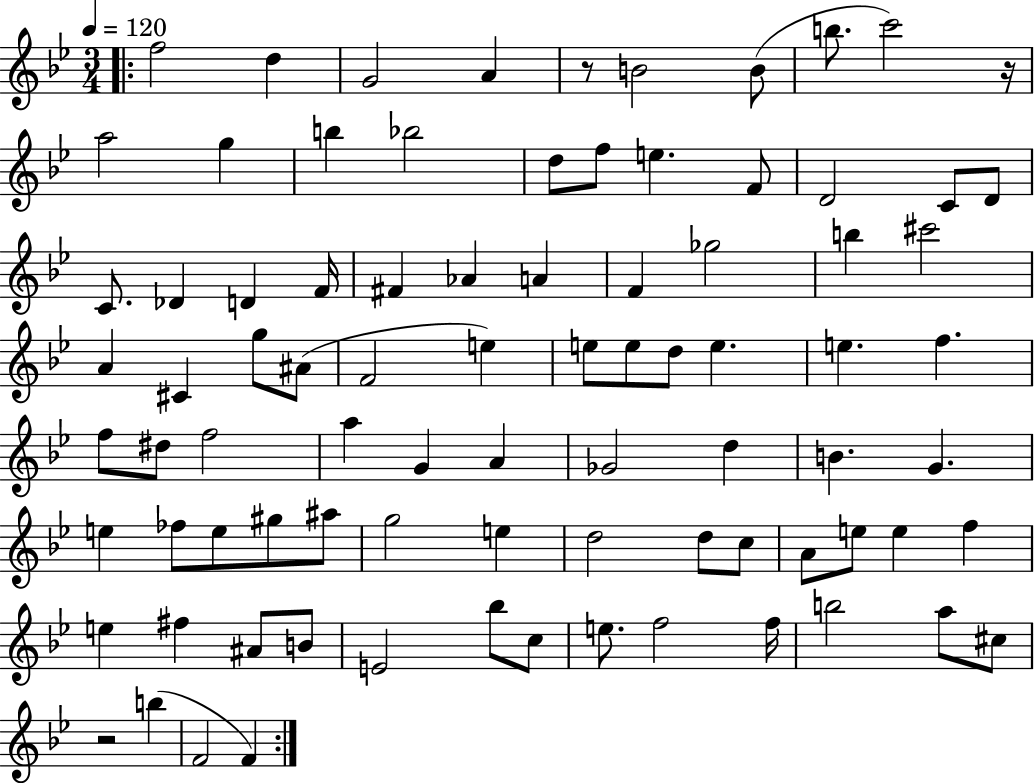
F5/h D5/q G4/h A4/q R/e B4/h B4/e B5/e. C6/h R/s A5/h G5/q B5/q Bb5/h D5/e F5/e E5/q. F4/e D4/h C4/e D4/e C4/e. Db4/q D4/q F4/s F#4/q Ab4/q A4/q F4/q Gb5/h B5/q C#6/h A4/q C#4/q G5/e A#4/e F4/h E5/q E5/e E5/e D5/e E5/q. E5/q. F5/q. F5/e D#5/e F5/h A5/q G4/q A4/q Gb4/h D5/q B4/q. G4/q. E5/q Fb5/e E5/e G#5/e A#5/e G5/h E5/q D5/h D5/e C5/e A4/e E5/e E5/q F5/q E5/q F#5/q A#4/e B4/e E4/h Bb5/e C5/e E5/e. F5/h F5/s B5/h A5/e C#5/e R/h B5/q F4/h F4/q